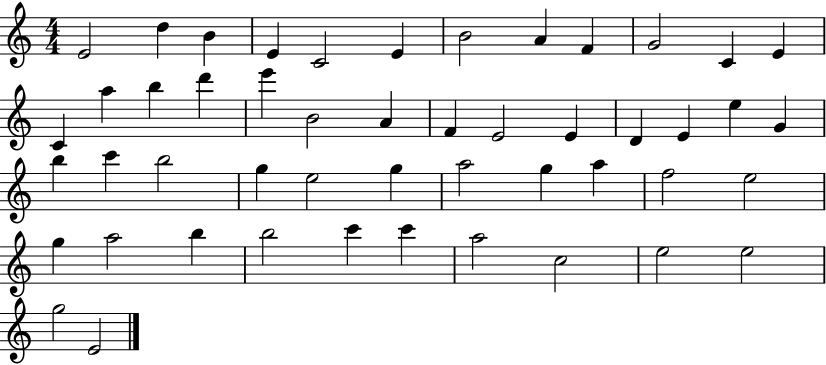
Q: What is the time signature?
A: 4/4